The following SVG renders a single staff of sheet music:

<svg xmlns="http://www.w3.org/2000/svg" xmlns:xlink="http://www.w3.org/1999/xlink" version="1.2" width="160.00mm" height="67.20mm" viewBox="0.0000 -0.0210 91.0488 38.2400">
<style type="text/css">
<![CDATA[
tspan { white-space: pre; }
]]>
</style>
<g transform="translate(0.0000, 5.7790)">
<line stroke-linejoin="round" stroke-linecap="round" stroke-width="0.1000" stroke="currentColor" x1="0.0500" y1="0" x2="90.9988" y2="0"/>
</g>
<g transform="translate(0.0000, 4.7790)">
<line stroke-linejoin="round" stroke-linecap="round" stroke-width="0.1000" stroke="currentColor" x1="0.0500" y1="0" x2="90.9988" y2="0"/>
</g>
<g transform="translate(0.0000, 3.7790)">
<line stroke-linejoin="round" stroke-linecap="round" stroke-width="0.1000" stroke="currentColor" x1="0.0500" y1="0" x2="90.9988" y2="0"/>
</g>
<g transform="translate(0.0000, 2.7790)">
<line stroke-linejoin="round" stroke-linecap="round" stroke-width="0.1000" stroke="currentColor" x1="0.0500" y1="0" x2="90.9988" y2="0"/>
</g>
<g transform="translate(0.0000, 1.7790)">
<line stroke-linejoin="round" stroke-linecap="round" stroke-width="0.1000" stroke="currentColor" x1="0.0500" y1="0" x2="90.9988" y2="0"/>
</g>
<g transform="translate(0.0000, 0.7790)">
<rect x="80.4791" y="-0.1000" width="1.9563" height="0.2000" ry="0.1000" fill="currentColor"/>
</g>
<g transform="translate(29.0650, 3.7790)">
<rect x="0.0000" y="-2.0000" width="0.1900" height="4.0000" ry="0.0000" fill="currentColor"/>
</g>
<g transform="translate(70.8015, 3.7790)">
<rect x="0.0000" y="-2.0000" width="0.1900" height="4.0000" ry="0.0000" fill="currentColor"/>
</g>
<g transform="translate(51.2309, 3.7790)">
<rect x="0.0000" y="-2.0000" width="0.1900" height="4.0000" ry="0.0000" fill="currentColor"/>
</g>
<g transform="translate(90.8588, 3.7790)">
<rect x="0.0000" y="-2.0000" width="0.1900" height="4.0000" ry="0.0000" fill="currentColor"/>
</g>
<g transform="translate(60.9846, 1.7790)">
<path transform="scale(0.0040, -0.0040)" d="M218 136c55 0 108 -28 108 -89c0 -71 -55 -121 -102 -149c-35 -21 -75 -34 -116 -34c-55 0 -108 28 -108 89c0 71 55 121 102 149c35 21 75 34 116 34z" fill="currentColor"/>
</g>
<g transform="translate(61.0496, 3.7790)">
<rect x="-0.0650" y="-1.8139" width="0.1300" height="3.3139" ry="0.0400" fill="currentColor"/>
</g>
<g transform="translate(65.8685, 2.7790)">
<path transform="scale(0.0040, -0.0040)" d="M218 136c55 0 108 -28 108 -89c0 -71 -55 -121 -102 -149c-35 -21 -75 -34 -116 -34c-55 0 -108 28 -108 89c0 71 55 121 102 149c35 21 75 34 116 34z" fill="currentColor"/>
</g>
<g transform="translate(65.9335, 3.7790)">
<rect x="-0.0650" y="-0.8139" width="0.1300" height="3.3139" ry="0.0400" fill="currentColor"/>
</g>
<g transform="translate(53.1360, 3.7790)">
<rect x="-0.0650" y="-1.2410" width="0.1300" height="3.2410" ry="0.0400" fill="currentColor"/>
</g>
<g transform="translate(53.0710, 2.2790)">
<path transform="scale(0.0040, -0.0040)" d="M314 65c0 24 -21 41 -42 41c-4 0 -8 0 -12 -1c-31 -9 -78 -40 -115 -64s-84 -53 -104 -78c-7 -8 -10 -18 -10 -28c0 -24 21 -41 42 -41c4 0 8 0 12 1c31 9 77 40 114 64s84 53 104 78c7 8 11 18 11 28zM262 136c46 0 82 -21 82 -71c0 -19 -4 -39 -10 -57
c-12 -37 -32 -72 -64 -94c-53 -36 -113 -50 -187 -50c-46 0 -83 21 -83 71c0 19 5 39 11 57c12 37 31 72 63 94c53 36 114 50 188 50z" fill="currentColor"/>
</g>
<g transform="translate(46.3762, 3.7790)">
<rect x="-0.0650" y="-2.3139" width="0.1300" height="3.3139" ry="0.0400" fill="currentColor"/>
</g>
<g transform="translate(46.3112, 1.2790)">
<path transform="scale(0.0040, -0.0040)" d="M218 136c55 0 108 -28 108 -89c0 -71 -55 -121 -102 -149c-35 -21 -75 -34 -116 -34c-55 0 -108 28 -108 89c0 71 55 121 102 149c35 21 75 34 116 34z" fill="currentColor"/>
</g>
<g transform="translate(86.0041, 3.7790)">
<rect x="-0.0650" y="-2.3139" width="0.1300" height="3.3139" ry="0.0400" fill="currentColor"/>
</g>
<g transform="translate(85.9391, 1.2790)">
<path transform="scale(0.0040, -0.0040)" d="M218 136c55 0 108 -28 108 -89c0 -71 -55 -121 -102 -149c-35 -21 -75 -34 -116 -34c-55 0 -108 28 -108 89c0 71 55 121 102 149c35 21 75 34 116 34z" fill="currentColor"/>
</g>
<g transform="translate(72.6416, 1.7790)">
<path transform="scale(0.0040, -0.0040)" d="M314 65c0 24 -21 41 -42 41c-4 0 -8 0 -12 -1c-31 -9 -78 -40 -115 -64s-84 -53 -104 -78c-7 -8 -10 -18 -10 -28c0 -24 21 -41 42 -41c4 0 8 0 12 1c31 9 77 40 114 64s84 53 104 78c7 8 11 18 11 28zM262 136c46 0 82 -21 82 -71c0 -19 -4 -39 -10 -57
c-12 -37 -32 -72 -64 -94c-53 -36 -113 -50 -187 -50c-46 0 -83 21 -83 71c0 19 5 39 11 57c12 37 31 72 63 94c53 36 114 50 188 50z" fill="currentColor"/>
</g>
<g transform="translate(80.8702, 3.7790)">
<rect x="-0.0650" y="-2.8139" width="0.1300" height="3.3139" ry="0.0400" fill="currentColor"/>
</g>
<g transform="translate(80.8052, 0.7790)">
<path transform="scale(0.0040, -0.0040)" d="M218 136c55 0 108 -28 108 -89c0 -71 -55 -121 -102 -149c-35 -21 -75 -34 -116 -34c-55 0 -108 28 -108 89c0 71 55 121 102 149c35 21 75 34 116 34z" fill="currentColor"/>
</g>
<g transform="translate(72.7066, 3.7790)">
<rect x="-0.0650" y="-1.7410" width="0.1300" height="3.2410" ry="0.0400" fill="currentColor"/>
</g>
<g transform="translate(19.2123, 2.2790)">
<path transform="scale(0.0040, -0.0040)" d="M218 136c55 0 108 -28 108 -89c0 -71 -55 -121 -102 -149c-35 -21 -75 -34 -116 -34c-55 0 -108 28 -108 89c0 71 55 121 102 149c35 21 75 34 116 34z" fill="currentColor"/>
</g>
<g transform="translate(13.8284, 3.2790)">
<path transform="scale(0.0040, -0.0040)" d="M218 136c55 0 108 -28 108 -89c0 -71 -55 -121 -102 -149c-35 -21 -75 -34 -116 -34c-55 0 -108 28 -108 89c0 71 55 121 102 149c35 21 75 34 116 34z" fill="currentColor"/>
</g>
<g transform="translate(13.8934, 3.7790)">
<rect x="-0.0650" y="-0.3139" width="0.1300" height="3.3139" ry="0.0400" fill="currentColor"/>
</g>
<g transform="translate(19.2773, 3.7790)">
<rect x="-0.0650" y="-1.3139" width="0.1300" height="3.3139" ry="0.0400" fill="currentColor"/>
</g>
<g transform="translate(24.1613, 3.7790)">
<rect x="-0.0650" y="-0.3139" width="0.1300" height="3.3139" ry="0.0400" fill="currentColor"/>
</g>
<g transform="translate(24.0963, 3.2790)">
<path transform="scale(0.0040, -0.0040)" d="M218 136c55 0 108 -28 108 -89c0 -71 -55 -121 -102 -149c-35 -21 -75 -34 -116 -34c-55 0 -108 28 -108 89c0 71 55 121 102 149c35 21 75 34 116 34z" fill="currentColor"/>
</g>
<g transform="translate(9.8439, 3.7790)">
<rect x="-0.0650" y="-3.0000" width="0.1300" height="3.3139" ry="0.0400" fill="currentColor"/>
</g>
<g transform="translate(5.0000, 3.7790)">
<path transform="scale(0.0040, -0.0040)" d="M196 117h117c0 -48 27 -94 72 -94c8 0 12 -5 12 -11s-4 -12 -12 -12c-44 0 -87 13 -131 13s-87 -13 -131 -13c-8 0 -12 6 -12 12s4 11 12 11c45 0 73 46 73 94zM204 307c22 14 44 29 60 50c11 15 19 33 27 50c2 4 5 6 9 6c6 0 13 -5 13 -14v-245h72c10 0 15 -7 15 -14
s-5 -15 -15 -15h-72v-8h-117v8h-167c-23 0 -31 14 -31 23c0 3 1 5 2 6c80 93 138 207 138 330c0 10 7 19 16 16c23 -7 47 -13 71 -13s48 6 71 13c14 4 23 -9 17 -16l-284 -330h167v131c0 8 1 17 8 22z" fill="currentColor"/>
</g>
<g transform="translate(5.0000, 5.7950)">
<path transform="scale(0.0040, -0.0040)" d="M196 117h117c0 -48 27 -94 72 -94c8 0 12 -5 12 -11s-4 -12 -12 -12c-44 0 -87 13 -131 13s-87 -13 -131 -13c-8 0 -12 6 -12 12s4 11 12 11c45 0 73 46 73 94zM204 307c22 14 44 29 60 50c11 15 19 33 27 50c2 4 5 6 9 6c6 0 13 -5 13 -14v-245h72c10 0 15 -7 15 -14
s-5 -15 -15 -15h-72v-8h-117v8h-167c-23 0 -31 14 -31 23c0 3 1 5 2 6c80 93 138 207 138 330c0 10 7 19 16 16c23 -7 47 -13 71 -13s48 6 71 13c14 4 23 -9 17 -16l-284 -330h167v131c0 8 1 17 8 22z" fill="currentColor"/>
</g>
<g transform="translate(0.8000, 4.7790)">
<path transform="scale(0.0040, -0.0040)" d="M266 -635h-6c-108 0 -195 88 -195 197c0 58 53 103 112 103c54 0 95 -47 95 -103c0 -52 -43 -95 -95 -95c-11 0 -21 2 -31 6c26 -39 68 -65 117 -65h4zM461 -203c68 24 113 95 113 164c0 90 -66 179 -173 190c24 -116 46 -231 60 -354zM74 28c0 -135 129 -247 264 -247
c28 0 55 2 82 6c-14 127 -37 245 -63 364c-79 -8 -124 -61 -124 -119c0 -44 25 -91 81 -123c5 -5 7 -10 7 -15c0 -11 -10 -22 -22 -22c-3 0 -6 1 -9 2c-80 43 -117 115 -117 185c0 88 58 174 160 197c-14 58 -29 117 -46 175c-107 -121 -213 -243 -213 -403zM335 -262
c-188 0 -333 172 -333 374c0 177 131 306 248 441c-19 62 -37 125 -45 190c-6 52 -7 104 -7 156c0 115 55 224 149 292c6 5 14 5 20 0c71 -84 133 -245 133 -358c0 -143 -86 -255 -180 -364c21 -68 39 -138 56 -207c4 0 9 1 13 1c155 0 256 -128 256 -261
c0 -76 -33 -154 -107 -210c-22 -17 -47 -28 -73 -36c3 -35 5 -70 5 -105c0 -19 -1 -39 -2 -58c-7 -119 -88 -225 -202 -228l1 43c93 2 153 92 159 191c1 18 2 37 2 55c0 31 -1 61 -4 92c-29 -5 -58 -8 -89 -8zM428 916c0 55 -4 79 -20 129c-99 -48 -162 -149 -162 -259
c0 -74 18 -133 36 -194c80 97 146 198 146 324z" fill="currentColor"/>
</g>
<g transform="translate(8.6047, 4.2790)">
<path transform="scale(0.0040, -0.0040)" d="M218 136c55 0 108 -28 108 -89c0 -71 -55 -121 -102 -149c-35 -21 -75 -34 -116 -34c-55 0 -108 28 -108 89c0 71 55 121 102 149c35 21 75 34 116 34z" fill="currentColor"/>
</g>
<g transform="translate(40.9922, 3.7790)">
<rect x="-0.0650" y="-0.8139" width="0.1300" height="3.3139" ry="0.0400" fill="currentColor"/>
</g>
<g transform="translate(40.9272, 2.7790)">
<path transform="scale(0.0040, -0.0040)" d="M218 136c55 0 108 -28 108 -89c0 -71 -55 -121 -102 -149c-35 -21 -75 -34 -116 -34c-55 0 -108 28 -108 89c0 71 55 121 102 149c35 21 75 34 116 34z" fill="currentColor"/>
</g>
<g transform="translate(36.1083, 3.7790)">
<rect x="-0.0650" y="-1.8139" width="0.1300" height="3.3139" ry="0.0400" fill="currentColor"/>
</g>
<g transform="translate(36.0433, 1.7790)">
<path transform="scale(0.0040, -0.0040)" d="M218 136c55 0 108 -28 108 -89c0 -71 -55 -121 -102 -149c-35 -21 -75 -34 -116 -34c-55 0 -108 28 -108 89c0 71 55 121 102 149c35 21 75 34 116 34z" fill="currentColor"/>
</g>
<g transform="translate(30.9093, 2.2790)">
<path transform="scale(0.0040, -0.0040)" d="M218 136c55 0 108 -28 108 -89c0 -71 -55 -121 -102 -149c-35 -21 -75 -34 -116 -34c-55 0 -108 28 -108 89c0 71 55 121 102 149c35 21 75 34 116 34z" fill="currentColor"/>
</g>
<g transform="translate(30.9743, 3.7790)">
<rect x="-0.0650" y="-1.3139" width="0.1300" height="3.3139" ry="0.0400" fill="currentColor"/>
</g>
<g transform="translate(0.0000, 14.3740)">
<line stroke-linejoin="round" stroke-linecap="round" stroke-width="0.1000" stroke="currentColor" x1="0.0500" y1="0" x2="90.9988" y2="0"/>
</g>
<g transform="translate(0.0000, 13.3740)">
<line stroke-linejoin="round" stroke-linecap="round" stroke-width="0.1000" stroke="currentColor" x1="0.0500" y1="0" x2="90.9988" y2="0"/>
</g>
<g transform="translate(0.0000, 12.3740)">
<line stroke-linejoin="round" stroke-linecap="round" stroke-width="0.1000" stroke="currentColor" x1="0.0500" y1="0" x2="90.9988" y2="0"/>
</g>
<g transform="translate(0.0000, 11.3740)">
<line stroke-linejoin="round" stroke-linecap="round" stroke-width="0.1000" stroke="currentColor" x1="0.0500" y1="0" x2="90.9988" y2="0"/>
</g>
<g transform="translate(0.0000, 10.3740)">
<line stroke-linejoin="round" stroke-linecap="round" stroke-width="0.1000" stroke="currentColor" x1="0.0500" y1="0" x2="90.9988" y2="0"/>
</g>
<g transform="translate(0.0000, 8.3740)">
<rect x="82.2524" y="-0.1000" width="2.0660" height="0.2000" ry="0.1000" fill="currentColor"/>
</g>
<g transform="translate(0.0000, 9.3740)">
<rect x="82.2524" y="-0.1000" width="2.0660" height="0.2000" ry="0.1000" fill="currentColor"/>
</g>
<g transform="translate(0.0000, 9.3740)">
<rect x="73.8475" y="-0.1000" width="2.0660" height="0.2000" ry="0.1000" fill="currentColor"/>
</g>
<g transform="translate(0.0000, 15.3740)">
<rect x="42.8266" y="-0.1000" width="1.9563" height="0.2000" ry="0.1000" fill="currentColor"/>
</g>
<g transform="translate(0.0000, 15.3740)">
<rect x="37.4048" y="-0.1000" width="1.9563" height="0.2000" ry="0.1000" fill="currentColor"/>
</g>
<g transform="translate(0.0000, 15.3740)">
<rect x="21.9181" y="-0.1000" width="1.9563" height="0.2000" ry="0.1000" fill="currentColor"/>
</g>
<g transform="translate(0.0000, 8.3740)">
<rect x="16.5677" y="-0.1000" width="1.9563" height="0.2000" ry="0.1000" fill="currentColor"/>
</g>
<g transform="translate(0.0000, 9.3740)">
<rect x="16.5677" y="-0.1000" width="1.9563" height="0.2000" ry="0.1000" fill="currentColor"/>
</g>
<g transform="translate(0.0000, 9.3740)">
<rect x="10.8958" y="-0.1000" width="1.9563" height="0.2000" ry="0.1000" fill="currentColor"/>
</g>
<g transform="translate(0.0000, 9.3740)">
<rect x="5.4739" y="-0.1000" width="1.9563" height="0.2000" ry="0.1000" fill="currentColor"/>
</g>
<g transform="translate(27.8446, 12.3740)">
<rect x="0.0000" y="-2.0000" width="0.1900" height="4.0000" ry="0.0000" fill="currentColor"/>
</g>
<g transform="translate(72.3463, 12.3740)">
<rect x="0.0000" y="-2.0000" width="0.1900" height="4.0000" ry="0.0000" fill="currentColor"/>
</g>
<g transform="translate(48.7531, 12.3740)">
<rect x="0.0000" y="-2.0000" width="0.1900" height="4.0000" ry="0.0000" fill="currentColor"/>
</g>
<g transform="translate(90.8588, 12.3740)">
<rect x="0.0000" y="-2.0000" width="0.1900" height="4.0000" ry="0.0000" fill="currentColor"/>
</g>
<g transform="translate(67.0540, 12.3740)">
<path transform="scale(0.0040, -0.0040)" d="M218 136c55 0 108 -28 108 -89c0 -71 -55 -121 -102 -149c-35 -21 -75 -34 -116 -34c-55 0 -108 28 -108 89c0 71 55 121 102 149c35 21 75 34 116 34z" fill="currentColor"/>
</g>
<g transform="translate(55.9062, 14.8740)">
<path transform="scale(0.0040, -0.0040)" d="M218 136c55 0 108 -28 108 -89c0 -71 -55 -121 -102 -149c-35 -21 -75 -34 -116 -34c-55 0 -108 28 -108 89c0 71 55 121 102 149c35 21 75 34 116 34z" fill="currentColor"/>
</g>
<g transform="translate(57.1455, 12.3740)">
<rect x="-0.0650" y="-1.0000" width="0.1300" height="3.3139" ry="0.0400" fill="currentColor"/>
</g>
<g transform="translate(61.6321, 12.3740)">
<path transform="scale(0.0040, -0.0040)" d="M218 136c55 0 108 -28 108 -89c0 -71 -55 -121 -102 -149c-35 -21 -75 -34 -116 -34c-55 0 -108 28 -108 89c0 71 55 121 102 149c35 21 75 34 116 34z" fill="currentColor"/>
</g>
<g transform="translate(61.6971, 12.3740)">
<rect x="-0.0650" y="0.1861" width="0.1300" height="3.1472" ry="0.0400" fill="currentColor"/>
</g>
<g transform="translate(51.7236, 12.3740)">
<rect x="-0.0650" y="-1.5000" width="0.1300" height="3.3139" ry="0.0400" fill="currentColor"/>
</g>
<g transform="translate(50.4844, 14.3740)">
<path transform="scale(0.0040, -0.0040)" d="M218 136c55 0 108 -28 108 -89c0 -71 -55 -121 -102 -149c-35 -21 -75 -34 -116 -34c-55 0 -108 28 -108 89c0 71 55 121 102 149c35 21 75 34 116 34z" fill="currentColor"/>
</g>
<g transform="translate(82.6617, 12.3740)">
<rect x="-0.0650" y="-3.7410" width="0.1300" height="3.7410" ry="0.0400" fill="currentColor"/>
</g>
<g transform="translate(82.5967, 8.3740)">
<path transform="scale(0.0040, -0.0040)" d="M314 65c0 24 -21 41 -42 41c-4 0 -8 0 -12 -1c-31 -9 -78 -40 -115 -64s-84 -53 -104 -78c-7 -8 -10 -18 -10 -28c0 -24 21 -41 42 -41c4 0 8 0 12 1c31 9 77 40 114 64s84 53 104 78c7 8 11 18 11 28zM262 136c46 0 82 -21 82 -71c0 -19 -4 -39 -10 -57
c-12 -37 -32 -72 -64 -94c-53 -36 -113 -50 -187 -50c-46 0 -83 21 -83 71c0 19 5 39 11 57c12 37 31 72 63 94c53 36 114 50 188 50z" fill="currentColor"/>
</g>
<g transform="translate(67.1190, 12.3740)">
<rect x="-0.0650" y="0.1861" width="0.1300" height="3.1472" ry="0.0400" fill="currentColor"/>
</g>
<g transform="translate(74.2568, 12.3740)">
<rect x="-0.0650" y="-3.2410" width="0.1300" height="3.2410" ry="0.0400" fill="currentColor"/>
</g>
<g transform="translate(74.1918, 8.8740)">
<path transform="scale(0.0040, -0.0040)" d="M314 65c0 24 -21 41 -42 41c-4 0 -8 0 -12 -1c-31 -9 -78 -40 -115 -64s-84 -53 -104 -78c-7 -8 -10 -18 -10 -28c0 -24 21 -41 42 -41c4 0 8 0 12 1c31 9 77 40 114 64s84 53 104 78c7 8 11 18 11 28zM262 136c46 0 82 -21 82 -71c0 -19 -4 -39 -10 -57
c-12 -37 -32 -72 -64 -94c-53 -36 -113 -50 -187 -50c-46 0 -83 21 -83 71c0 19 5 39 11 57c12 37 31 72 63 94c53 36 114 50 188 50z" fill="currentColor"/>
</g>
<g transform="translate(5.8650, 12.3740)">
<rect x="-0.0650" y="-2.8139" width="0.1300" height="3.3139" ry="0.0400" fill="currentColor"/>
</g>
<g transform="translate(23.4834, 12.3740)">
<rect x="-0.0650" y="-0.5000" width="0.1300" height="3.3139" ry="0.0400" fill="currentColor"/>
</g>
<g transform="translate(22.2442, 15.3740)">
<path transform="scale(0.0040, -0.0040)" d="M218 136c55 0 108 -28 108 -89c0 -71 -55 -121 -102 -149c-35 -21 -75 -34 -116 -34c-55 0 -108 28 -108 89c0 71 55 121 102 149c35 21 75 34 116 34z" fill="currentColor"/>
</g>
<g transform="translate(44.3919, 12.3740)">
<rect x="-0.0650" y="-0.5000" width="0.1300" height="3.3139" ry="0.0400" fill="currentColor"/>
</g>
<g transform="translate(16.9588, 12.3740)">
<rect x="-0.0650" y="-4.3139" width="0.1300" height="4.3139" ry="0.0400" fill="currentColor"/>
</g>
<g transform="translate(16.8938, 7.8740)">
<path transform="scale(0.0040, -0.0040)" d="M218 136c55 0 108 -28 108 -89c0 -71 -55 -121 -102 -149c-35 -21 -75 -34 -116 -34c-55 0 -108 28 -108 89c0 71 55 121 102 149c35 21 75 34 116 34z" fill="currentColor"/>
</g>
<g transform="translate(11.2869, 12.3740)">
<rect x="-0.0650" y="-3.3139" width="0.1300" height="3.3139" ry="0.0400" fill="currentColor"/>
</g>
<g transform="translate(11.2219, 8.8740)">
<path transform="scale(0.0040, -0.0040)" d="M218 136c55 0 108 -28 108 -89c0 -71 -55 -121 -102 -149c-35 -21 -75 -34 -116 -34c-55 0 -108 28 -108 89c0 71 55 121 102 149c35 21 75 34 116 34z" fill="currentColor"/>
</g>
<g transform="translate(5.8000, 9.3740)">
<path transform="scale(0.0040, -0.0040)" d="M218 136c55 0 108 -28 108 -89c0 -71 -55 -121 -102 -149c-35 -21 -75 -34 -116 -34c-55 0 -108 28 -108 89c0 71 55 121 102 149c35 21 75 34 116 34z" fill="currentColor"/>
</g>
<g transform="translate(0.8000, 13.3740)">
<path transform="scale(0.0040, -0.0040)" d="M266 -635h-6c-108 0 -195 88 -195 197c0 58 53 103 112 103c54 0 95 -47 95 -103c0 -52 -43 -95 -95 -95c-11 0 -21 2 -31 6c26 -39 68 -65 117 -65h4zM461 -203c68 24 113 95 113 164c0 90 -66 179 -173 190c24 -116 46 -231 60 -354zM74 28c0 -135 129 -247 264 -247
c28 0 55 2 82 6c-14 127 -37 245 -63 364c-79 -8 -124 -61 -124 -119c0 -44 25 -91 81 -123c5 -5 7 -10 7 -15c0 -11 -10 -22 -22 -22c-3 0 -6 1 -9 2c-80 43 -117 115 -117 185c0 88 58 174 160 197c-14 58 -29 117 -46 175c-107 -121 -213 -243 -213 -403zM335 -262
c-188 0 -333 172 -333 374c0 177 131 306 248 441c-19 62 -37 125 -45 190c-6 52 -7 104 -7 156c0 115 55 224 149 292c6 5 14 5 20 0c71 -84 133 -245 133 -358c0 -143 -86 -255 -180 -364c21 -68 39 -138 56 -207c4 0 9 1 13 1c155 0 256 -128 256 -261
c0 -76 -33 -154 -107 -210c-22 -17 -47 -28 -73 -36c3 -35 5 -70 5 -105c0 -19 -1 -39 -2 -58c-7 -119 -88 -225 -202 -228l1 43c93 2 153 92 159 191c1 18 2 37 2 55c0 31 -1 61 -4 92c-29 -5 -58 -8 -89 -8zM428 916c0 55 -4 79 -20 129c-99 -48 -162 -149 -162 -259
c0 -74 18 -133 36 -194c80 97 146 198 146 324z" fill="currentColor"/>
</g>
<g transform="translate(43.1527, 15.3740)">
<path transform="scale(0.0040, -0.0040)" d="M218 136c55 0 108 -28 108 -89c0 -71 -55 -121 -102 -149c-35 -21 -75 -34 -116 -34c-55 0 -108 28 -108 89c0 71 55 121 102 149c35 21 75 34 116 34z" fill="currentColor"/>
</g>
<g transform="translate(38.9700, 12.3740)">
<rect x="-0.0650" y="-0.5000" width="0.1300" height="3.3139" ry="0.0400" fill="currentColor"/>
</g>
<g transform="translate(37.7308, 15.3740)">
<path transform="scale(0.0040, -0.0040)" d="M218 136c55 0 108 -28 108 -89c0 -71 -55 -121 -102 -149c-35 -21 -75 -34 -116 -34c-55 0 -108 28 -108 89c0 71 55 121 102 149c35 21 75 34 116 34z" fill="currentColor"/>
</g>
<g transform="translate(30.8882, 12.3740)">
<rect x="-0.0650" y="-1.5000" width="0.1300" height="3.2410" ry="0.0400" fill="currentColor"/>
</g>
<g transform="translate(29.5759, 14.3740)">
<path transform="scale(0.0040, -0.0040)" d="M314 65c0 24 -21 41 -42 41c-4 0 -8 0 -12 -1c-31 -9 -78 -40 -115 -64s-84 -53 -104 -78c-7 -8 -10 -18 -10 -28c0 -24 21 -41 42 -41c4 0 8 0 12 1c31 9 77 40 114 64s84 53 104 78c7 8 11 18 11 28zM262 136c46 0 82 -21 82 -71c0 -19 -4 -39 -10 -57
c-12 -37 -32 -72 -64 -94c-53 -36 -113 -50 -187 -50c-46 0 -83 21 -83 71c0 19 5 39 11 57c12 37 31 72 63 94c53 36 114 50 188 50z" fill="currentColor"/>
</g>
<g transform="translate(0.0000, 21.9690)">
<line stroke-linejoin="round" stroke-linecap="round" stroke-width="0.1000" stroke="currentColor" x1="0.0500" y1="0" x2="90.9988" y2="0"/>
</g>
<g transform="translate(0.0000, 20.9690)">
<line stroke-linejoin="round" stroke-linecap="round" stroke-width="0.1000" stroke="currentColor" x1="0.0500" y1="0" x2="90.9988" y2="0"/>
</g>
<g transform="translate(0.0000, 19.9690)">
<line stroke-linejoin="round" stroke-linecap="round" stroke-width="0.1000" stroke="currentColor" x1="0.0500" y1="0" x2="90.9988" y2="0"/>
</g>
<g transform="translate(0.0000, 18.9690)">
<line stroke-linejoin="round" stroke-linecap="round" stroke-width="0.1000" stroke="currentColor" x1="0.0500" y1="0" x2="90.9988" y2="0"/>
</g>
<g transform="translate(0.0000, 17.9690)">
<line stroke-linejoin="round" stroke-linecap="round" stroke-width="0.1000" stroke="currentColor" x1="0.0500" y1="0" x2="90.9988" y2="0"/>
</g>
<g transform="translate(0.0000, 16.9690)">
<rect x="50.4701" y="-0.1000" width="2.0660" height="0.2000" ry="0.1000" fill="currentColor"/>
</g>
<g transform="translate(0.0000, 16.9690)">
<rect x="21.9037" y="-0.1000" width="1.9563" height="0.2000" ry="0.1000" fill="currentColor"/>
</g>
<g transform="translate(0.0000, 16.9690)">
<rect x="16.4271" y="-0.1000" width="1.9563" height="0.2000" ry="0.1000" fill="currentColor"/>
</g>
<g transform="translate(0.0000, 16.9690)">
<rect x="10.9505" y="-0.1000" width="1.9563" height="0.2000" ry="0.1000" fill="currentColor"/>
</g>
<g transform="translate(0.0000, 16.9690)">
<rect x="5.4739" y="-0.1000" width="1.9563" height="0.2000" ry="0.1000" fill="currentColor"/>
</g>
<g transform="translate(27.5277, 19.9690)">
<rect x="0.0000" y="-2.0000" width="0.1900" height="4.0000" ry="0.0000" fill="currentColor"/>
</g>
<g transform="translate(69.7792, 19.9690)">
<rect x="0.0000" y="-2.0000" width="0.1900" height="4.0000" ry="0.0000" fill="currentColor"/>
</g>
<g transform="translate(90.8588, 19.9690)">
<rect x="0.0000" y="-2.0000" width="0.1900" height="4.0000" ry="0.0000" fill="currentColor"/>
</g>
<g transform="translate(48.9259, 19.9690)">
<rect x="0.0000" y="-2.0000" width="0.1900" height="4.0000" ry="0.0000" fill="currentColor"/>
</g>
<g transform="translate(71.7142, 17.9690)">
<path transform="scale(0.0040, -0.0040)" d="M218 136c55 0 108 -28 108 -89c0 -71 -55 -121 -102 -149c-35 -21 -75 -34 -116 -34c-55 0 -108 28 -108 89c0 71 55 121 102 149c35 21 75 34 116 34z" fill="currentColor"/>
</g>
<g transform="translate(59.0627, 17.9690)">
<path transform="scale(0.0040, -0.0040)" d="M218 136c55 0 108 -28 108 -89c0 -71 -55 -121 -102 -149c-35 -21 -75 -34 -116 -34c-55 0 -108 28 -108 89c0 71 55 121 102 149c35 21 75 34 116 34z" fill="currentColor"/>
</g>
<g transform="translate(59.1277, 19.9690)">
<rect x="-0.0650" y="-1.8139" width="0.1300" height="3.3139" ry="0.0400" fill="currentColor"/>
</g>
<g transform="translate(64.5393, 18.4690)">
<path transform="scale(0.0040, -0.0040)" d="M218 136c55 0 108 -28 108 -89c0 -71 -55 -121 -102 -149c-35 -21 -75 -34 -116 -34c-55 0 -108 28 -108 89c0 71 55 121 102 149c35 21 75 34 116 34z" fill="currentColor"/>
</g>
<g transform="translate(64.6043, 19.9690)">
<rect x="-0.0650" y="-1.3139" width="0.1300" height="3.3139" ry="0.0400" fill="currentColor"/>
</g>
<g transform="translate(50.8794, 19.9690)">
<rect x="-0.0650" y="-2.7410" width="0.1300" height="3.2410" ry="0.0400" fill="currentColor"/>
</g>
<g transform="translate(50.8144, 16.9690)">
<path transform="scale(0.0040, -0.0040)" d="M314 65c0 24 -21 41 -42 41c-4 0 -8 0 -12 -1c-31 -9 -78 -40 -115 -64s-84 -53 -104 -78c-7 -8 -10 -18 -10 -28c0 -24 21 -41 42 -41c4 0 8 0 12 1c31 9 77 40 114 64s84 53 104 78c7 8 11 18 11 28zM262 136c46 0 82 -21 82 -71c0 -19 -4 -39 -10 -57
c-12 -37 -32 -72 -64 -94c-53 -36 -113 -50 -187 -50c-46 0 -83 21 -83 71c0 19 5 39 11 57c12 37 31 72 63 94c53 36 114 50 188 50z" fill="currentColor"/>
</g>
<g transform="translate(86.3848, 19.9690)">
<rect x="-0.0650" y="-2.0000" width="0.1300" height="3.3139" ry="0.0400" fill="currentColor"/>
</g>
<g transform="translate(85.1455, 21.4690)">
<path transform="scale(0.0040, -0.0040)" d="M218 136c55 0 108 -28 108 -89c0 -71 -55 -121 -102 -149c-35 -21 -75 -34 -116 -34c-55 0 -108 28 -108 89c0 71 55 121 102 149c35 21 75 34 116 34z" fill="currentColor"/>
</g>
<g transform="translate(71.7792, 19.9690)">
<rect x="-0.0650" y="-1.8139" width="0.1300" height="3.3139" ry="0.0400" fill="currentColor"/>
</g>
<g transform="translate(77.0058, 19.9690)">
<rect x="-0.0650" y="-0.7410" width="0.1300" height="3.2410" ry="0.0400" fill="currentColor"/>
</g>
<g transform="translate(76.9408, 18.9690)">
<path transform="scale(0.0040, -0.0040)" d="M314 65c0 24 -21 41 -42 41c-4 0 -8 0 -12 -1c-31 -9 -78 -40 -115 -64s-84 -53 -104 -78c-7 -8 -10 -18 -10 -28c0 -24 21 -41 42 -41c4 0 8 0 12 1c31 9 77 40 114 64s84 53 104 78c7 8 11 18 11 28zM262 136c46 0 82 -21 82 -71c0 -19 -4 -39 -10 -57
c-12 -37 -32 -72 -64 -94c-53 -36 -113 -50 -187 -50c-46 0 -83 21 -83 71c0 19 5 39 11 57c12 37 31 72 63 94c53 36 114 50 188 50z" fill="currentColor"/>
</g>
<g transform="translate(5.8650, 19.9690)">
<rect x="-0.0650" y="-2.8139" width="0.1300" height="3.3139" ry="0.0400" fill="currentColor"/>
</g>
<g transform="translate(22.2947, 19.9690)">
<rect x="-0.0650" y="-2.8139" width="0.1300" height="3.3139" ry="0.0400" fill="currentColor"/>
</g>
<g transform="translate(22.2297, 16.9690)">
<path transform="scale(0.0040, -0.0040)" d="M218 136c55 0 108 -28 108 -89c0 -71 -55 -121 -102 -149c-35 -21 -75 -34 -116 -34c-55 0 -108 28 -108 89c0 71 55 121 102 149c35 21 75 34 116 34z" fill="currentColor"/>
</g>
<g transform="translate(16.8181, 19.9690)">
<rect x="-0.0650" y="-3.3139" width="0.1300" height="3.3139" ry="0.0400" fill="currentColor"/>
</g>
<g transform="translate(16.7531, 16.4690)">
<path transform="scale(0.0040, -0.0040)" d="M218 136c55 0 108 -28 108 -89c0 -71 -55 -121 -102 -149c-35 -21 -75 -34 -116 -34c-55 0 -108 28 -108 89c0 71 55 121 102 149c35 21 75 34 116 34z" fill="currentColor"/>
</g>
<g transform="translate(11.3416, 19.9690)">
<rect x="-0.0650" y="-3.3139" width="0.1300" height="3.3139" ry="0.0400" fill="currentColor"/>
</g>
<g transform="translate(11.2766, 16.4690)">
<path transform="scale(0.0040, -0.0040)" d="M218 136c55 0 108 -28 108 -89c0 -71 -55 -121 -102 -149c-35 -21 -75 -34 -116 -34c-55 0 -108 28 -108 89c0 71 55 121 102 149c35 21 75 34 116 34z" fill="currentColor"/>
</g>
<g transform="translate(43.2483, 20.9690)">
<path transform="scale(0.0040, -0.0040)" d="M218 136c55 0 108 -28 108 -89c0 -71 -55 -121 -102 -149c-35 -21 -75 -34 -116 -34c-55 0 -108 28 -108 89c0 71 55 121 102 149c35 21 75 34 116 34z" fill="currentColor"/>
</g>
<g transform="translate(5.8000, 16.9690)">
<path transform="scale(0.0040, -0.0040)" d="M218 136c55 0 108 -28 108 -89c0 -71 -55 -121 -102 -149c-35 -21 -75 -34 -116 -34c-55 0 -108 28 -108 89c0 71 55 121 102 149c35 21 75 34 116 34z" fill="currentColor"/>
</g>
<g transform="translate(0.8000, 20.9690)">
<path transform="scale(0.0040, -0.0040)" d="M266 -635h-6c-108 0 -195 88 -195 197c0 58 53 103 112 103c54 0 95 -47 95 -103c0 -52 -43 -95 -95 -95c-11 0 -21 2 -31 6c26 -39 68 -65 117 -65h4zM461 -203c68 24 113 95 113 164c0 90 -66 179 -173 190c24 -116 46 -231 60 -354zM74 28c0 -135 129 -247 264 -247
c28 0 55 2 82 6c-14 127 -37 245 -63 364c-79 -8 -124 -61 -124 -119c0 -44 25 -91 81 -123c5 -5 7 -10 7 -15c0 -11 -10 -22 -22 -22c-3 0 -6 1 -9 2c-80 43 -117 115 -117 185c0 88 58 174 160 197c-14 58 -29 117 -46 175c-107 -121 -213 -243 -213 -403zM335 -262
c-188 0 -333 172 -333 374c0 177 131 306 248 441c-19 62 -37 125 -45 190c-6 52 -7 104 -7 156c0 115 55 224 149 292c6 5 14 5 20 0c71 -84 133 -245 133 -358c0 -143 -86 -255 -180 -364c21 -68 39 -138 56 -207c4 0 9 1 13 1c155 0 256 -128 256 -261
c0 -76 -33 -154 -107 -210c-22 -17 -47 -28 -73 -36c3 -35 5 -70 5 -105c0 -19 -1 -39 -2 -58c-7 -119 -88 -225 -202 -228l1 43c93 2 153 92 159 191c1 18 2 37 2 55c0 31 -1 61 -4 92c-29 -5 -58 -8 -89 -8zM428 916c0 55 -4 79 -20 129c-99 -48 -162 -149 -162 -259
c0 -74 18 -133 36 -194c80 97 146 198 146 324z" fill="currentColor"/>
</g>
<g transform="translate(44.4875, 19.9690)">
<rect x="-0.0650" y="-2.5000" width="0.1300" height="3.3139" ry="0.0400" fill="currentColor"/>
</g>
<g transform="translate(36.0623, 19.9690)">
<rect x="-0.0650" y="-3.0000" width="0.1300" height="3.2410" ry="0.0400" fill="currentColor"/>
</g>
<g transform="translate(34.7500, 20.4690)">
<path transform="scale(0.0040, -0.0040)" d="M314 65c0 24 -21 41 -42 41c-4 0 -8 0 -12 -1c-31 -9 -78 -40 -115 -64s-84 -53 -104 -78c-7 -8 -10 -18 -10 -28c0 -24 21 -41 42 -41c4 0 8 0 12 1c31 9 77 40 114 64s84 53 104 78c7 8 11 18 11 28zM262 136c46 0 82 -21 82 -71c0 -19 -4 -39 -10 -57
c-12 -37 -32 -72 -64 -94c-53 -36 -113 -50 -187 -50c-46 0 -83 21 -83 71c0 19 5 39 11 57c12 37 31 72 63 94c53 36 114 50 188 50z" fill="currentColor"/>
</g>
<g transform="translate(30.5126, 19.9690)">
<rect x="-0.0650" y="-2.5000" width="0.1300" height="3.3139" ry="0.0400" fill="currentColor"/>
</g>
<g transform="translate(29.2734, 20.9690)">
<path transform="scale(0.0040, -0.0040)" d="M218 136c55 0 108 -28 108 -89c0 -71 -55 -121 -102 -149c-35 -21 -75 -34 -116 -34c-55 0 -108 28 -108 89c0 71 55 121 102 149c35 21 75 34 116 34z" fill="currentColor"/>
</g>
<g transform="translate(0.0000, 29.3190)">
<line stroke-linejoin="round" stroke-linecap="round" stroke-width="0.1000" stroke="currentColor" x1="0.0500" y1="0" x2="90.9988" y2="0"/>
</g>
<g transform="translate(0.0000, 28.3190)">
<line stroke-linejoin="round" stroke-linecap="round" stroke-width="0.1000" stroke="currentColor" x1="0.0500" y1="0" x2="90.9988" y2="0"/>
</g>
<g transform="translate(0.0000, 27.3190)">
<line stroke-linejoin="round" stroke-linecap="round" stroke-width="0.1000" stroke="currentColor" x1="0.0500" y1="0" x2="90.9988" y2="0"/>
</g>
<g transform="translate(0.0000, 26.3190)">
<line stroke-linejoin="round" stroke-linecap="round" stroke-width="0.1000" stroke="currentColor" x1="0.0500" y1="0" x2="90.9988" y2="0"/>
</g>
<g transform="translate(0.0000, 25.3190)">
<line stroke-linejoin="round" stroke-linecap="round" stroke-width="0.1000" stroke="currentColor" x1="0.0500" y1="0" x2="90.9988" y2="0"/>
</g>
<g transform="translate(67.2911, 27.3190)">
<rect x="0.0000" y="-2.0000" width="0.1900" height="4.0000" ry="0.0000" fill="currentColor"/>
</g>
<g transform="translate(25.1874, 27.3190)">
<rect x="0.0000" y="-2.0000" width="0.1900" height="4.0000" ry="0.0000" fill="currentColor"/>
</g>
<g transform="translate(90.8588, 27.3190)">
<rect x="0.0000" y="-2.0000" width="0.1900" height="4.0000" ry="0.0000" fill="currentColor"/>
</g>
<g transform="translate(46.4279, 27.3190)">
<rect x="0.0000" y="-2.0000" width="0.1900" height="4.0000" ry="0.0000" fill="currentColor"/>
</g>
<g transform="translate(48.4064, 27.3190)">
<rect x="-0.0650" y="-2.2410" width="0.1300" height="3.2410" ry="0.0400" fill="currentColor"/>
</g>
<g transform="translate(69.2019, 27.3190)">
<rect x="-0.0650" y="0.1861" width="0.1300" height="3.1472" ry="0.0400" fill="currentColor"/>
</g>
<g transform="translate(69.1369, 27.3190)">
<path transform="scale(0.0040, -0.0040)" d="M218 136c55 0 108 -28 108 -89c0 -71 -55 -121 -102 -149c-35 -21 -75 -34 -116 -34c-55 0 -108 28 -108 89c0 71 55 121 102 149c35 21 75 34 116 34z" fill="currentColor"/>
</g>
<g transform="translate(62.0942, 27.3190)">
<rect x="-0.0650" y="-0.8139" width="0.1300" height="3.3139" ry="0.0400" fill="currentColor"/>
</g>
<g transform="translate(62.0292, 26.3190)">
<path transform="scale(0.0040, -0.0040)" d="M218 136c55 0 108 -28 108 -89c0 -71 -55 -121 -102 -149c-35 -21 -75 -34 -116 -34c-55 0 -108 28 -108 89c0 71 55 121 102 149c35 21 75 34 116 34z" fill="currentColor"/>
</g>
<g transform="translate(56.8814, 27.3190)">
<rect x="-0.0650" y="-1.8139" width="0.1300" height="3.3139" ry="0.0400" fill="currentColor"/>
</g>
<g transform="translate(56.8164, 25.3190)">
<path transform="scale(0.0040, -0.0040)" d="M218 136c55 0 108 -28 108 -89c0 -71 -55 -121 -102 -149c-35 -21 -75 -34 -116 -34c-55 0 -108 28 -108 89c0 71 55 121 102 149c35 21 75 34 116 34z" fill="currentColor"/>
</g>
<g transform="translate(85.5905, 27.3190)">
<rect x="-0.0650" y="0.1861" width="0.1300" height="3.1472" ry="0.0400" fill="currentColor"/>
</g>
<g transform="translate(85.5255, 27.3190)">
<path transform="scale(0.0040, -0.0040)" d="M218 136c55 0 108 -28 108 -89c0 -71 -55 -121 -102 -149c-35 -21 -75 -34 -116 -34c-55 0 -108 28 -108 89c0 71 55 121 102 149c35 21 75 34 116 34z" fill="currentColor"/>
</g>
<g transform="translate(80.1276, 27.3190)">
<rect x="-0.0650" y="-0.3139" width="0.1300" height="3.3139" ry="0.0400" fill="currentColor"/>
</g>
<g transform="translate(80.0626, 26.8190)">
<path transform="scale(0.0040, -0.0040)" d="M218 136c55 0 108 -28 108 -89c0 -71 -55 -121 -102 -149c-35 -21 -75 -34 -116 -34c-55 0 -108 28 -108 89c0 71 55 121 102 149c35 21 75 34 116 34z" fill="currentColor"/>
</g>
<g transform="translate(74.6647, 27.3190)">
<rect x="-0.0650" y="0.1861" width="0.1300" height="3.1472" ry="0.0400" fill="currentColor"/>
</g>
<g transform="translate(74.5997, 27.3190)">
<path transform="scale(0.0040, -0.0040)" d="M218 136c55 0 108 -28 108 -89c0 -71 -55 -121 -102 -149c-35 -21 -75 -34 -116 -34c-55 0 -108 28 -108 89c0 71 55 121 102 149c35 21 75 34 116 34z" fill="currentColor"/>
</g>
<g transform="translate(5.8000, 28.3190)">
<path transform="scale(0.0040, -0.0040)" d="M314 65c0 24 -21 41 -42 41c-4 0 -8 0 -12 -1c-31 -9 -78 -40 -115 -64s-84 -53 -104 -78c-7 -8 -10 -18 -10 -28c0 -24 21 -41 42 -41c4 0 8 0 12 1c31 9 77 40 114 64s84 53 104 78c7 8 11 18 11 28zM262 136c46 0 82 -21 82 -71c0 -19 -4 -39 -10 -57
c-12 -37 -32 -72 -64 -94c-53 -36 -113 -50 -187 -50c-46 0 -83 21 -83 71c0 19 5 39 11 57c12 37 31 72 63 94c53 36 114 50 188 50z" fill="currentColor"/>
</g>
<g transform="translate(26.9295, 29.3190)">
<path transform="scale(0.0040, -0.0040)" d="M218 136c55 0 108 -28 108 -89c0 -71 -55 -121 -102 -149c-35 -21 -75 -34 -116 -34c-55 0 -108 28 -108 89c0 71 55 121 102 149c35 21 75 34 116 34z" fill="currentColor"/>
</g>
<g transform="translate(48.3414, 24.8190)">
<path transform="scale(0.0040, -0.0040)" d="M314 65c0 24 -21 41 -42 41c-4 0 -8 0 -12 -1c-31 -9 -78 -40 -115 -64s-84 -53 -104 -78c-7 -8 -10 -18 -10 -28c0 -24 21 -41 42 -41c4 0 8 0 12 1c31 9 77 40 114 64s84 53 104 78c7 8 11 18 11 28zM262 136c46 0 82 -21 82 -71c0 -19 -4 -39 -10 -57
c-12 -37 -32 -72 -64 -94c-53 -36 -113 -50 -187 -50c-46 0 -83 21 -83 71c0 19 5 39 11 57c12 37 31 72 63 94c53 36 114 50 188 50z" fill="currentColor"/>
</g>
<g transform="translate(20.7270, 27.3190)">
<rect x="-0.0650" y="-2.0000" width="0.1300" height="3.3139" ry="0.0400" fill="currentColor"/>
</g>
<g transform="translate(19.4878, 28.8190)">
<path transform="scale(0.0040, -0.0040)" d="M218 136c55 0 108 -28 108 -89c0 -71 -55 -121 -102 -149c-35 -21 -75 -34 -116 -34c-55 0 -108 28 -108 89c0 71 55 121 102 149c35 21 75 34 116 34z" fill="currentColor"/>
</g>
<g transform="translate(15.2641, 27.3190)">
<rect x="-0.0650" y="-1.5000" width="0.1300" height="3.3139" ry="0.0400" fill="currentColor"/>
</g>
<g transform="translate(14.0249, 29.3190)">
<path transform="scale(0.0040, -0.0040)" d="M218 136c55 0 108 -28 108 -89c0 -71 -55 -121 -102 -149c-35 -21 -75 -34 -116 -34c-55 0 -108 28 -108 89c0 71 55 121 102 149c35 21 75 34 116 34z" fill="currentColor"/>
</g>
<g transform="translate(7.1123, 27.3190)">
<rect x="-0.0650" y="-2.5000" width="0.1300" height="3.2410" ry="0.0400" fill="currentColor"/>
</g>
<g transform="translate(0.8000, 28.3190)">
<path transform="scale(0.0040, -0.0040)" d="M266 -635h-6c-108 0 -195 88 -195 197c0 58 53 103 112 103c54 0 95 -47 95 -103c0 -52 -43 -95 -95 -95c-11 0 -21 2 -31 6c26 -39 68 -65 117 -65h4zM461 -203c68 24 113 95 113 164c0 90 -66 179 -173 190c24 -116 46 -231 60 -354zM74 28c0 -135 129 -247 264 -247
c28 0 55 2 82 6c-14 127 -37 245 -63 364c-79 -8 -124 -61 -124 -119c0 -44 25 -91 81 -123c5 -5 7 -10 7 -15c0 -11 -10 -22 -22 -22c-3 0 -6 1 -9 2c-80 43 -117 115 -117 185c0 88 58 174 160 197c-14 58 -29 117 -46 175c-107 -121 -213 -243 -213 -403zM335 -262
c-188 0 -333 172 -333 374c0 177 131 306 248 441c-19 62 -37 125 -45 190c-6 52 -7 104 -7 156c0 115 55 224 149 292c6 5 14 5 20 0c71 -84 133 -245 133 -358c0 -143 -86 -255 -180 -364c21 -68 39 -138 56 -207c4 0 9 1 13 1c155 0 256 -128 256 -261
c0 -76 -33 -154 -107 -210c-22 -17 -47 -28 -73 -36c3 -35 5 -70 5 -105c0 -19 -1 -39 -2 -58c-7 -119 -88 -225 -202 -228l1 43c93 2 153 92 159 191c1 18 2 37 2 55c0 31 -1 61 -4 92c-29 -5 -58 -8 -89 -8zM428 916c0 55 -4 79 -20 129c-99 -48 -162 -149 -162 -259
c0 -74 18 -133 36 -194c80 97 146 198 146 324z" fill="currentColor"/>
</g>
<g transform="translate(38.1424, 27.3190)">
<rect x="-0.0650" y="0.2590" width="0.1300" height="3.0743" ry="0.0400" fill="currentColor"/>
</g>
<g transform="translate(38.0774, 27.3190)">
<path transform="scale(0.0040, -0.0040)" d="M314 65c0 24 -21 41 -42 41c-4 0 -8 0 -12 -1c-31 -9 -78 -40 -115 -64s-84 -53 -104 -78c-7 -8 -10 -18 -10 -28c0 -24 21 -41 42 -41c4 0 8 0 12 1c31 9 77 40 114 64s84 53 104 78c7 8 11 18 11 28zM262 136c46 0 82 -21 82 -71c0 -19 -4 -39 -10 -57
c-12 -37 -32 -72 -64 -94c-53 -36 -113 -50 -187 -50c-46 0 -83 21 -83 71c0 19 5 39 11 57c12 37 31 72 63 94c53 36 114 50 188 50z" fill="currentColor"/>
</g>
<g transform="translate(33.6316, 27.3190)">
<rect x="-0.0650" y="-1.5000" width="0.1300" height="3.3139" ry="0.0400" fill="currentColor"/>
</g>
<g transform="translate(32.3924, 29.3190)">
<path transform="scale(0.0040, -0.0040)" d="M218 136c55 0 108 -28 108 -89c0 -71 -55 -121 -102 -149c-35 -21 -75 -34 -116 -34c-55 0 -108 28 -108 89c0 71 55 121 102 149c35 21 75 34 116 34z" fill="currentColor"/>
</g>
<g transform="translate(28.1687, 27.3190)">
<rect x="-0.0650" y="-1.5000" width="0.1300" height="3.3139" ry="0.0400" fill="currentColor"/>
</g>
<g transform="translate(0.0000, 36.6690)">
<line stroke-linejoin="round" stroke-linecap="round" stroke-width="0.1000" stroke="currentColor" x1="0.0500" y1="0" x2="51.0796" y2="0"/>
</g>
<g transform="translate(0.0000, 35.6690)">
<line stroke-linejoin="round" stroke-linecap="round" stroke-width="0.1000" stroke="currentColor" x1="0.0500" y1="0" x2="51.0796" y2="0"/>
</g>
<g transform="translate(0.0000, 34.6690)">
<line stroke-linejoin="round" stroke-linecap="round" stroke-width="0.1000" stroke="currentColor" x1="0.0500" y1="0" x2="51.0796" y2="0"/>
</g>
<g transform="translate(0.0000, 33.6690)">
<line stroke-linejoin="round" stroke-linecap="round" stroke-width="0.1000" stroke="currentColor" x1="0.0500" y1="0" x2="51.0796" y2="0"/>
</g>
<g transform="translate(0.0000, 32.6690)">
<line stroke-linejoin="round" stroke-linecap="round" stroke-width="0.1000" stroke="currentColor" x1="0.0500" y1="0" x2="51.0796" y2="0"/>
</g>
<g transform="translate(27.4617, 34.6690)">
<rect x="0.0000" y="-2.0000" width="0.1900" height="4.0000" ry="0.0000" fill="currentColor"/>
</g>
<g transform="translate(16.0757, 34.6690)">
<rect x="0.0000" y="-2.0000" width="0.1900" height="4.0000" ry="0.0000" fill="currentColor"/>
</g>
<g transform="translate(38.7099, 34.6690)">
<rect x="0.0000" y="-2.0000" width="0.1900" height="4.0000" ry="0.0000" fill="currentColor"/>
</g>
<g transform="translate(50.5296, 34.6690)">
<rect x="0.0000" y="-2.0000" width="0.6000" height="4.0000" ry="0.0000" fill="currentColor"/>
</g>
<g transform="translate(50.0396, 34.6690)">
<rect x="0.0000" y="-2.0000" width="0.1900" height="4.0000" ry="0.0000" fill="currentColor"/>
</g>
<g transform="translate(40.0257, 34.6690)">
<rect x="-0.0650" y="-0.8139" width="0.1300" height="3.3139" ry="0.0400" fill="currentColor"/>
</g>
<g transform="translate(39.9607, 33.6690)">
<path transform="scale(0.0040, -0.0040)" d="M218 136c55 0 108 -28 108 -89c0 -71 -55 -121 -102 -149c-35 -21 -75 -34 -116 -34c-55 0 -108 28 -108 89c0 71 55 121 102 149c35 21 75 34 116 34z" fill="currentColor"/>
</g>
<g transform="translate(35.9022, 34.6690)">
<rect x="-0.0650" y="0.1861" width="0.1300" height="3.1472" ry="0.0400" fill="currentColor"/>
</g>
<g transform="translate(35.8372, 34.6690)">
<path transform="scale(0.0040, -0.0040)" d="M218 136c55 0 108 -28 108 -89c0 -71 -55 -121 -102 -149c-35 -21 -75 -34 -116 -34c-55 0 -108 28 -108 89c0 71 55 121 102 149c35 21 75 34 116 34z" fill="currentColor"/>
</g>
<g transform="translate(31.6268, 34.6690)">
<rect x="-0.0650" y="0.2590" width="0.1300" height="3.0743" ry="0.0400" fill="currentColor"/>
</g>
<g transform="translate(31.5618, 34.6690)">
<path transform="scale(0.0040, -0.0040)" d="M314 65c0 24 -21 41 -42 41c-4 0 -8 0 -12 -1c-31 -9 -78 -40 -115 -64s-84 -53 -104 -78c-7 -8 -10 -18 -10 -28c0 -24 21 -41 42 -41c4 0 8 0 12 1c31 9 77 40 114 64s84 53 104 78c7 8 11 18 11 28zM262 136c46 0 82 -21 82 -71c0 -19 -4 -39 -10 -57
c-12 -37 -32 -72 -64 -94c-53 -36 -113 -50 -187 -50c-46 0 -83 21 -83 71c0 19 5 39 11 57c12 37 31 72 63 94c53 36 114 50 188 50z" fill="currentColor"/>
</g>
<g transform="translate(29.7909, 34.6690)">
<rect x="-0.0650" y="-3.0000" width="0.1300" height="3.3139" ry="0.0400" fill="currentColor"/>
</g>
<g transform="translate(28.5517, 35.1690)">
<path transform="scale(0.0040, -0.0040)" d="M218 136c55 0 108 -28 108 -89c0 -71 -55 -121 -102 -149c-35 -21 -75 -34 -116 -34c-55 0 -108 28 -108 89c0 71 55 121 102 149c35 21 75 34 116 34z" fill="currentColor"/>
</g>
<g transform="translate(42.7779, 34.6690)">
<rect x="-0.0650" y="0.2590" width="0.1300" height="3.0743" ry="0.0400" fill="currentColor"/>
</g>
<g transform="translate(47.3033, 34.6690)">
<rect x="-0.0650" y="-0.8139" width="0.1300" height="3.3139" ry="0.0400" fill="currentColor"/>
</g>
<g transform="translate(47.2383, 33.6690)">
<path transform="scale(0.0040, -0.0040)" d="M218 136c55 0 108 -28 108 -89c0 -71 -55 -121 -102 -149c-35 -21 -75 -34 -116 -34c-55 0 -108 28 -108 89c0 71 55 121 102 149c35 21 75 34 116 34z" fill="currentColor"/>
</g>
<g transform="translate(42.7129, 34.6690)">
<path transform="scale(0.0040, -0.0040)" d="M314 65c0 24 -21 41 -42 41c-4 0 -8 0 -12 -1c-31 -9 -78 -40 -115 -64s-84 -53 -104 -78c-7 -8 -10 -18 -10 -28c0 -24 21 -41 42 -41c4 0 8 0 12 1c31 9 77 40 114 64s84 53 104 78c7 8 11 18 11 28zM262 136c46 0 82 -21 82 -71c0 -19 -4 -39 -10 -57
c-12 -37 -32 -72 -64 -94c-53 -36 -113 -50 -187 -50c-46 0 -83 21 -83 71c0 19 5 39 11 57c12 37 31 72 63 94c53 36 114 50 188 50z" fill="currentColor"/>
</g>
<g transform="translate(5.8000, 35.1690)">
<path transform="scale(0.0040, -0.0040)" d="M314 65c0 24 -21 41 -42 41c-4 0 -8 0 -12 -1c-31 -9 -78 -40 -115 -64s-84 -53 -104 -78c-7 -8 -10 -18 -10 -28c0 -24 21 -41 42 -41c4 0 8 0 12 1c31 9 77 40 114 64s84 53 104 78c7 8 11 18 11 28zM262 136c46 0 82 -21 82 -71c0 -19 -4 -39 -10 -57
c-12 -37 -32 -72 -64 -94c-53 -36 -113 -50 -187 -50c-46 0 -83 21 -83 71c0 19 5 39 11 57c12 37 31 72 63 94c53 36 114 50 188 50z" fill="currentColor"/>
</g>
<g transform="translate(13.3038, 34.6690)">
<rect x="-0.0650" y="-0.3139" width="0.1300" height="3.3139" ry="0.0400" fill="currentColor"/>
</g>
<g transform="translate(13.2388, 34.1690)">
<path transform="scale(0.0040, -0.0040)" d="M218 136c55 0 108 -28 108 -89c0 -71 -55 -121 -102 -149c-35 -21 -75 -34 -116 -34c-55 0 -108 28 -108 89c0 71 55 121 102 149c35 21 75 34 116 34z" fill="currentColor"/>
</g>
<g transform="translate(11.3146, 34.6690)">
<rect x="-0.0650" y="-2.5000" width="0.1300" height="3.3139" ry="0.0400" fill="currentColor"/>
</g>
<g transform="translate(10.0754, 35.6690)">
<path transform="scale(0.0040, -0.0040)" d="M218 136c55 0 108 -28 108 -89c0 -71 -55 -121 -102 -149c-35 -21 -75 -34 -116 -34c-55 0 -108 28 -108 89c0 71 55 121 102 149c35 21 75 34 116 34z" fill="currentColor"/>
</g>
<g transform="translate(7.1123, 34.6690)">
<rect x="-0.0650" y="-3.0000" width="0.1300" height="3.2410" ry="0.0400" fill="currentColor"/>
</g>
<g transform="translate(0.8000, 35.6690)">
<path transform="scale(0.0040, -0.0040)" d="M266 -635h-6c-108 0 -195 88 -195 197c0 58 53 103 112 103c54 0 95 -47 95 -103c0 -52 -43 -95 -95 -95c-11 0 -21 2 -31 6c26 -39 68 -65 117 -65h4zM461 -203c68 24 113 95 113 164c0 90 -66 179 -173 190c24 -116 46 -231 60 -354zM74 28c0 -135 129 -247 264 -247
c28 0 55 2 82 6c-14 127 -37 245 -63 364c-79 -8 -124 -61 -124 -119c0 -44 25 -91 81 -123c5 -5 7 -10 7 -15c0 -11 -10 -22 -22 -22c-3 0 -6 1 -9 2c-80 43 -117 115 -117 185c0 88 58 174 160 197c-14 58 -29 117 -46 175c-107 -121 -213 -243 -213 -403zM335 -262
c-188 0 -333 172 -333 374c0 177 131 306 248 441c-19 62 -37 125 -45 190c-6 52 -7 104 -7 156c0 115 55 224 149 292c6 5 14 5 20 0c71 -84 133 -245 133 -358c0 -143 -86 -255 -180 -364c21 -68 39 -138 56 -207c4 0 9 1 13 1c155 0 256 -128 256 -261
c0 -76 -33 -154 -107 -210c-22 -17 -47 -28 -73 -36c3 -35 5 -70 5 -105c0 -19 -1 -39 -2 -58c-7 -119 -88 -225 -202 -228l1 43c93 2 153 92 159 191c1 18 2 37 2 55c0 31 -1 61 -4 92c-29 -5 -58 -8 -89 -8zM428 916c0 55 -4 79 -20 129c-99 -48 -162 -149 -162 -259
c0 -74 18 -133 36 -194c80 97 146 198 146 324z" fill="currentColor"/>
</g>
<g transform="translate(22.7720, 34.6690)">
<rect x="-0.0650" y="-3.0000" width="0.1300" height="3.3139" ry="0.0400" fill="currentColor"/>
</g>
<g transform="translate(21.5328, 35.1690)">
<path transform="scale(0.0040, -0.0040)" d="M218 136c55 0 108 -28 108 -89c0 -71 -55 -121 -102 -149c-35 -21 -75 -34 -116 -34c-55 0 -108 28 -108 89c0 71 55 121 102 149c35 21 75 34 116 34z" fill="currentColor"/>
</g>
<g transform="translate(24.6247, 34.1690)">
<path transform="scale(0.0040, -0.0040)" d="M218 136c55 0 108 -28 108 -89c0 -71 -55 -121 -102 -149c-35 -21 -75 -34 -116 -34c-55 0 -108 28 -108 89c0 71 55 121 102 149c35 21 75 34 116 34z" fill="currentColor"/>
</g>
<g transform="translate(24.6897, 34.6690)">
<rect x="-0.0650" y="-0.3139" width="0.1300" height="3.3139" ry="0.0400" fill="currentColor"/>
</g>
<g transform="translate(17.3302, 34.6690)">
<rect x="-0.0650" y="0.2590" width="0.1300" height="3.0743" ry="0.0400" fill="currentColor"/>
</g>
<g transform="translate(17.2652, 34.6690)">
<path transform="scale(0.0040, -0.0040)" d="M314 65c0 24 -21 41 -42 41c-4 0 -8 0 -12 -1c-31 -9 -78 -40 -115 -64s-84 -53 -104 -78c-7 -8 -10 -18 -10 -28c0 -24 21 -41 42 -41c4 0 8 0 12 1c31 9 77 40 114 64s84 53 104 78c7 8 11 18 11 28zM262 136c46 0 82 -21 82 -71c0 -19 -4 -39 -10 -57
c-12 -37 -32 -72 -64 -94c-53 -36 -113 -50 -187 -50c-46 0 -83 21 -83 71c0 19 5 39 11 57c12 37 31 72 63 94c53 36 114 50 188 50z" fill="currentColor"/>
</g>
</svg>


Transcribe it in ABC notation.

X:1
T:
M:4/4
L:1/8
K:C
A2 c2 e2 c2 | e2 f2 d2 g2 | e4 f2 d2 | f4 a2 g2 |
a2 b2 d'2 C2 | E4 C2 C2 | E2 D2 B2 B2 | b4 c'4 |
a2 b2 b2 a2 | G2 A4 G2 | a4 f2 e2 | f2 d4 F2 |
G4 E2 F2 | E2 E2 B4 | g4 f2 d2 | B2 B2 c2 B2 |
A4 G2 c2 | B4 A2 c2 | A2 B4 B2 | d2 B4 d2 |]